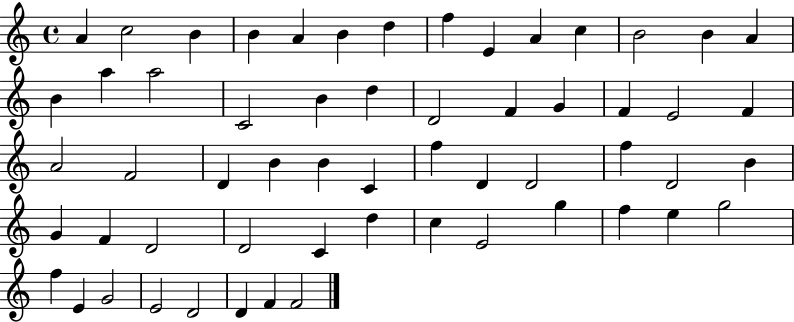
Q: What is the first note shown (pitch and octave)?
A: A4